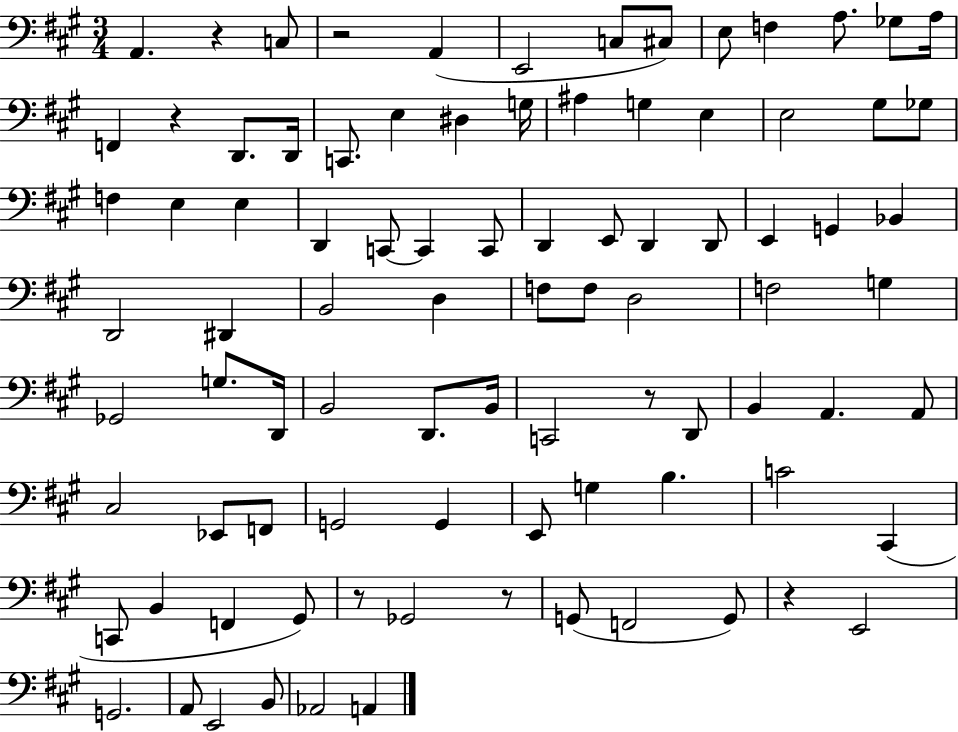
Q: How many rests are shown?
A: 7